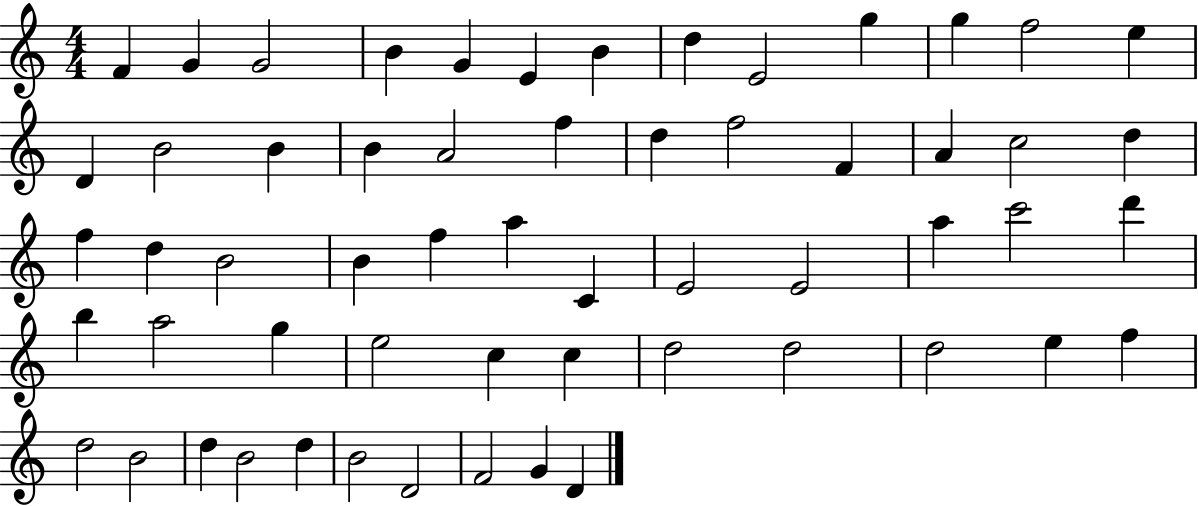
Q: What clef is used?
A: treble